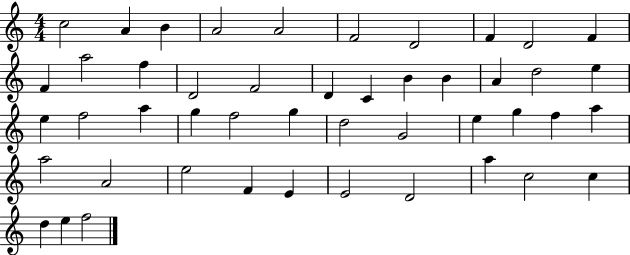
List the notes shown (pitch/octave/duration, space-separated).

C5/h A4/q B4/q A4/h A4/h F4/h D4/h F4/q D4/h F4/q F4/q A5/h F5/q D4/h F4/h D4/q C4/q B4/q B4/q A4/q D5/h E5/q E5/q F5/h A5/q G5/q F5/h G5/q D5/h G4/h E5/q G5/q F5/q A5/q A5/h A4/h E5/h F4/q E4/q E4/h D4/h A5/q C5/h C5/q D5/q E5/q F5/h